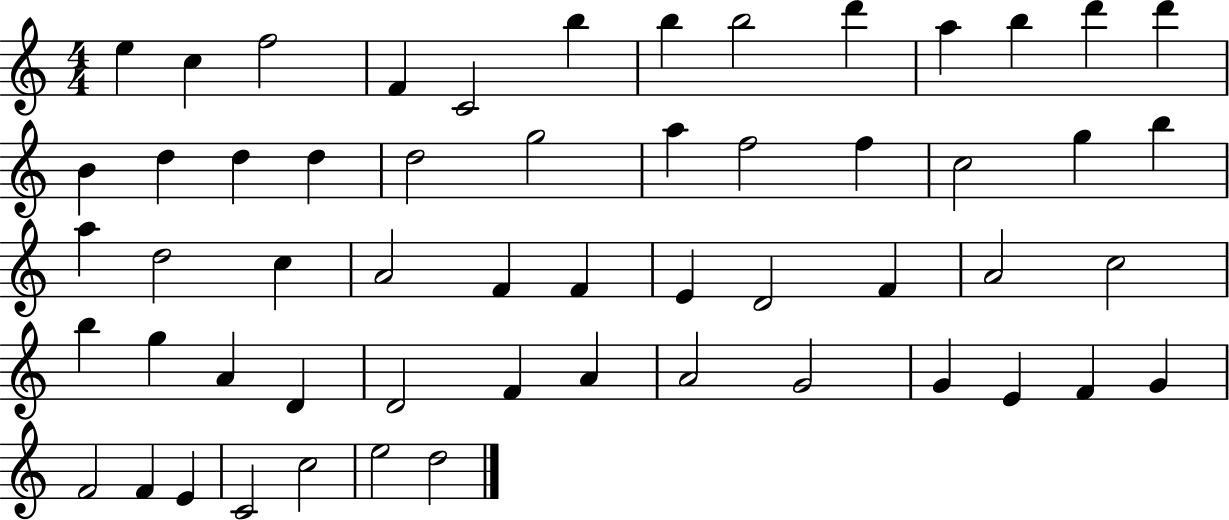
{
  \clef treble
  \numericTimeSignature
  \time 4/4
  \key c \major
  e''4 c''4 f''2 | f'4 c'2 b''4 | b''4 b''2 d'''4 | a''4 b''4 d'''4 d'''4 | \break b'4 d''4 d''4 d''4 | d''2 g''2 | a''4 f''2 f''4 | c''2 g''4 b''4 | \break a''4 d''2 c''4 | a'2 f'4 f'4 | e'4 d'2 f'4 | a'2 c''2 | \break b''4 g''4 a'4 d'4 | d'2 f'4 a'4 | a'2 g'2 | g'4 e'4 f'4 g'4 | \break f'2 f'4 e'4 | c'2 c''2 | e''2 d''2 | \bar "|."
}